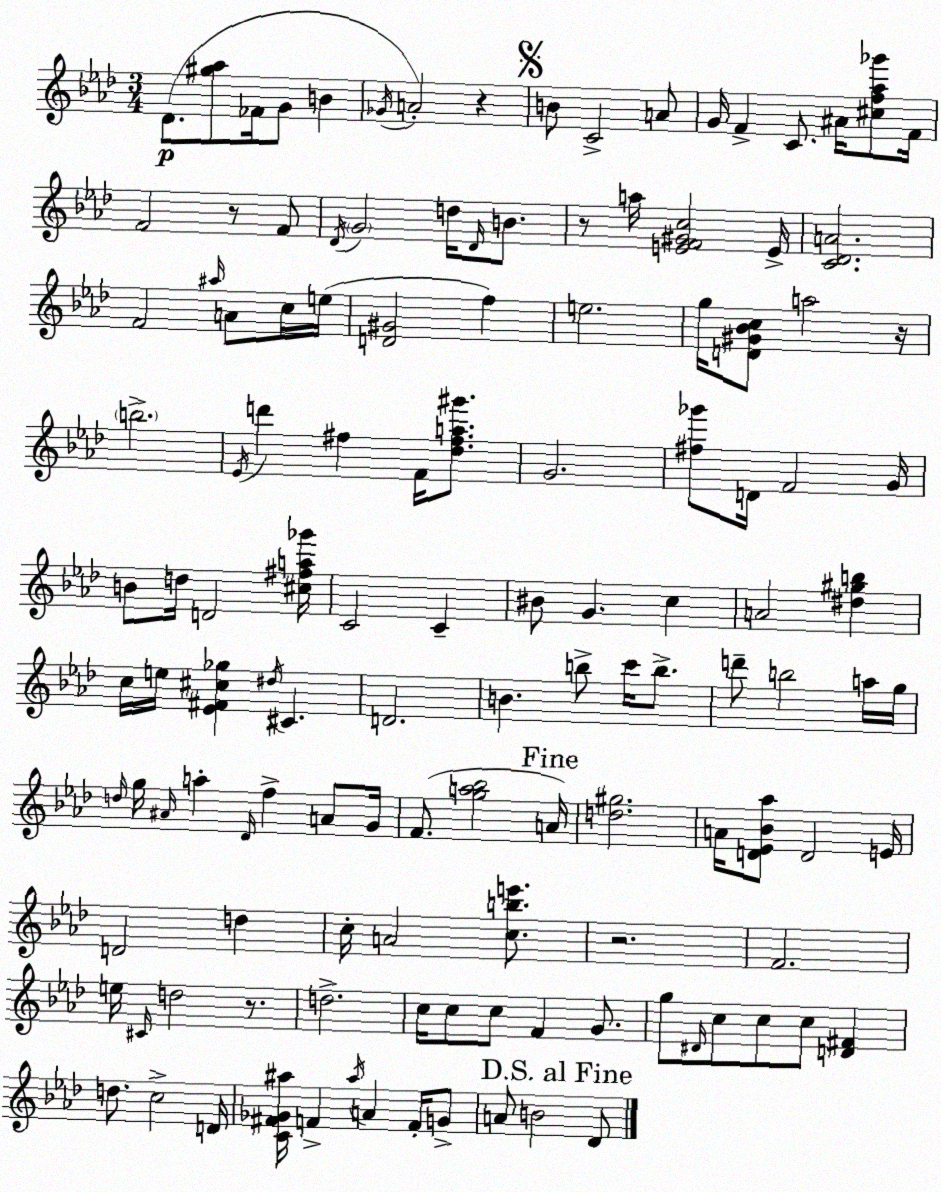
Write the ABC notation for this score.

X:1
T:
M:3/4
L:1/8
K:Fm
(!p!D3/2 [^ga] _F/2 =G =B2 | {/_G/2} .=A4) z2 !segno!| =B !accent!C4 =A | G/2 !accent!F2 C3/2 ^A/2 [^cf_a_g'] F/2 |
F4 z F | {/D/2} G4 =d/2 {_D/2} =B3/2 | z =a/2 [=EF^Gc]4 !accent!=E/2 | [CD=A]6 |
F4 {^a/2} =A c/2 (=e/2 | [=D^G]4 f2) | =e6 | g/2 [=D^GBc] =a4 z/2 |
!accent!=b6 | {/E/2} =d'2 ^f2 =F/2 [_d^f=a^g']3/2 | G6 | [^f_g'] =D/2 =F4 =G/2 |
=B =d/2 =D4 [^c^f=a_g']/2 | C4 !tenuto!C2 | ^B G3 c2 | =A4 [^d^g=b]2 |
c/2 =e/2 [_E^F^c_g]2 {/^d/2} ^C3 | =D6 | =B3 !accent!=b c'/2 !accent!=b3/2 | !tenuto!=d' =b4 =a/2 g/2 |
{=d/2} g/2 {^A/2} .=a2 {_D/2} !accent!f2 =A G/2 | (F3/2 [g=ab]4 =A/2) "^Fine"| [=d^g]6 | =A/2 [=DEB_a] =D4 =E/2 |
=D4 =d2 | .c/2 =A4 [c=b=e']3/2 | z6 | F6 |
=e/2 {^C/2} =d4 z3/2 | !accent!=d6 | c/2 c c F2 G3/2 | g {^D/2} c c c [=D^F]2 |
=d3/2 !accent!c4 =D/2 | [C^F_G^a]/2 !accent!=F2 {/^a/2} =A2 .=F/2 !accent!=G | =A =B4 D "^D.S. al Fine"|]